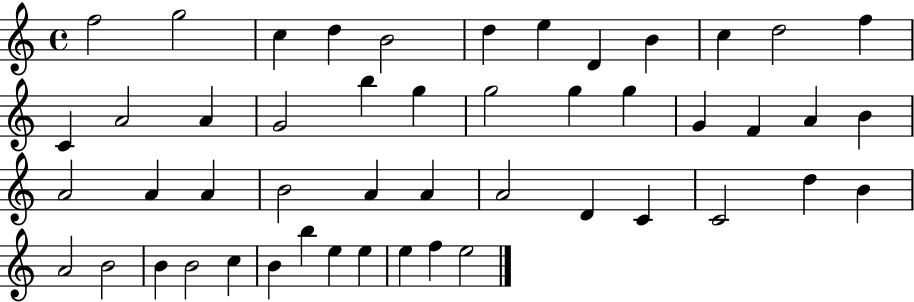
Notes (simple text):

F5/h G5/h C5/q D5/q B4/h D5/q E5/q D4/q B4/q C5/q D5/h F5/q C4/q A4/h A4/q G4/h B5/q G5/q G5/h G5/q G5/q G4/q F4/q A4/q B4/q A4/h A4/q A4/q B4/h A4/q A4/q A4/h D4/q C4/q C4/h D5/q B4/q A4/h B4/h B4/q B4/h C5/q B4/q B5/q E5/q E5/q E5/q F5/q E5/h